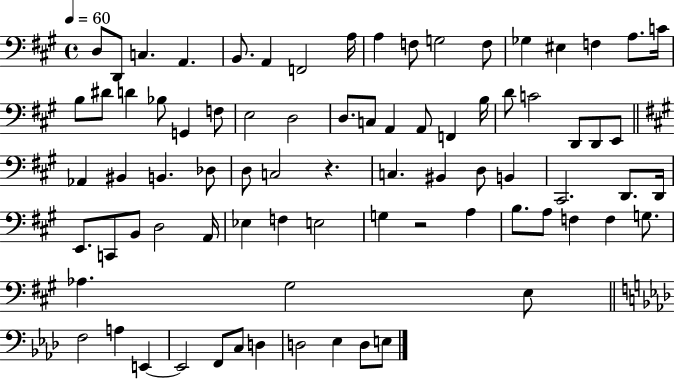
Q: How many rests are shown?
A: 2